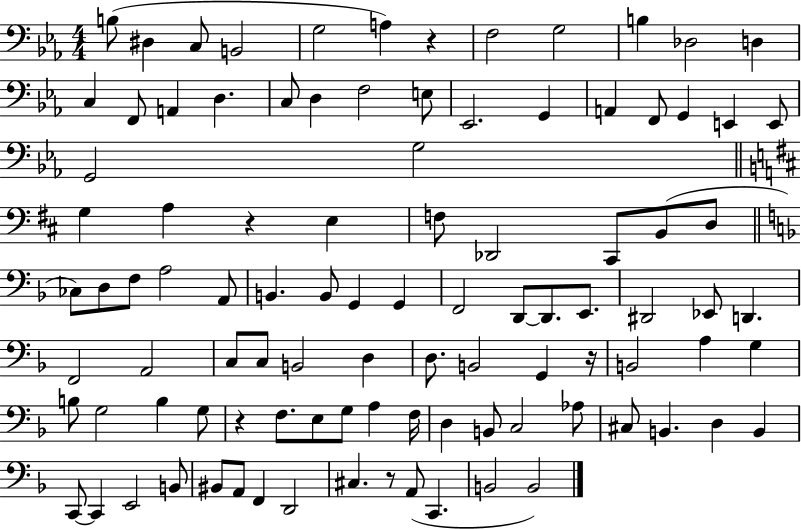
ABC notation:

X:1
T:
M:4/4
L:1/8
K:Eb clef=bass
(=B, ^D,2 C, =B,,4 | G,4 =A,2) z2 | F,4 G,4 | =B,2 _D,4 =D,2 |
C,2 F,, =A,,2 D,3 | C, D,2 F,4 =E, | E,,6 G,,2 | =A,,2 F,, G,,2 =E,,2 =E,, |
G,,4 G,4 ||
K:D clef=bass
G,2 A,2 z2 E,2 | =F, _D,,4 C,, (B,, =D, ||
K:F clef=bass
_C,) D, F, A,4 A,, | =B,,3 =B,, G,,2 G,,2 | F,,4 D,,- D,,3/2 E,,3/2 | ^D,,4 _E,, =D,,3 |
F,,4 A,,4 | C, C, =B,,4 D,2 | D,3/2 =B,,4 G,,2 z/2 | =B,,4 A,2 G,2 |
=B, G,4 =B,2 G, | z2 F,3/2 E, G, A,2 F,/2 | D,2 =B,, C,4 _A, | ^C, =B,,3 D,2 =B,,2 |
C,,- C,,2 E,,4 =B,, | ^B,, A,, F,,2 D,,4 | ^C,3 z (A,, =C,,3 | =B,,4 =B,,4) |]